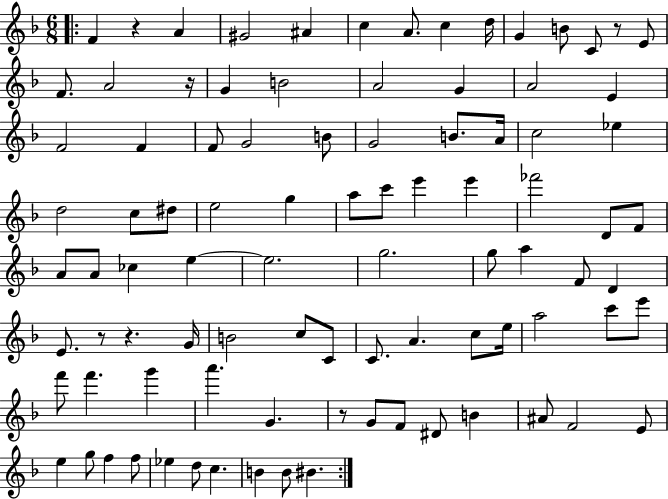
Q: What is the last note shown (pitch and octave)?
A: B#4